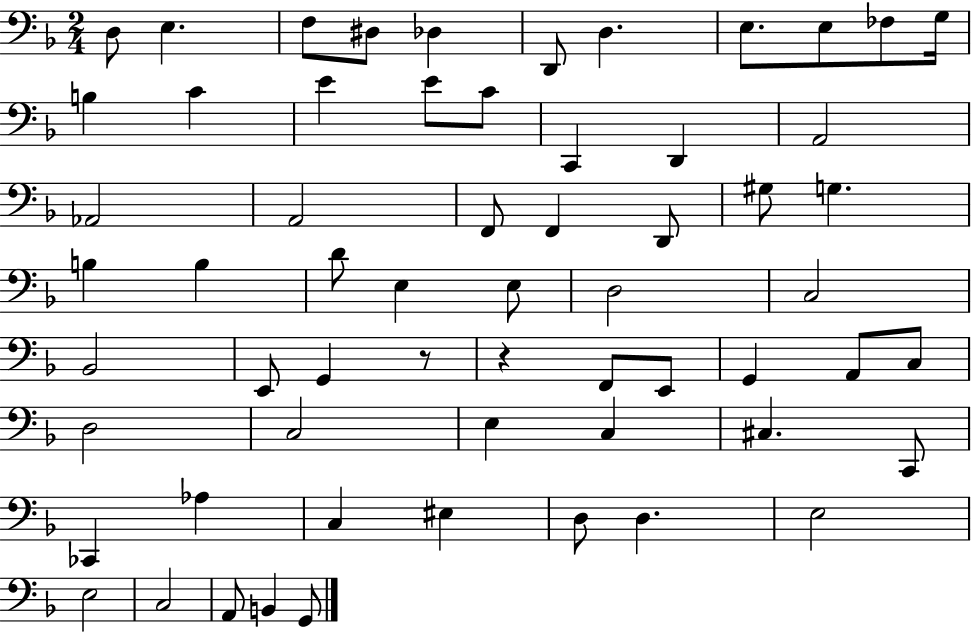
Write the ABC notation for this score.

X:1
T:
M:2/4
L:1/8
K:F clef=bass
D, E,3 | F, ^D, _D,2 | D,, D,3 | E,3/2 E, _F, G,/2 |
=B,2 C2 | E2 E C | C,,2 D,,2 | A,,4 |
_A,,4 | A,,4 | F,, F,,2 D,, | ^G, =G,3 |
=B,2 =B,2 | D E,2 E, | D,4 | C,4 |
B,,4 | E,, G,,2 z | z2 F,, E,, | G,,2 A,, C, |
D,4 | C,4 | E,2 C,2 | ^C,3 =C,, |
_C,,2 _A,2 | C,2 ^E,2 | D, D,3 | E,4 |
E,4 | C,4 | A,, =B,,2 G,, |]